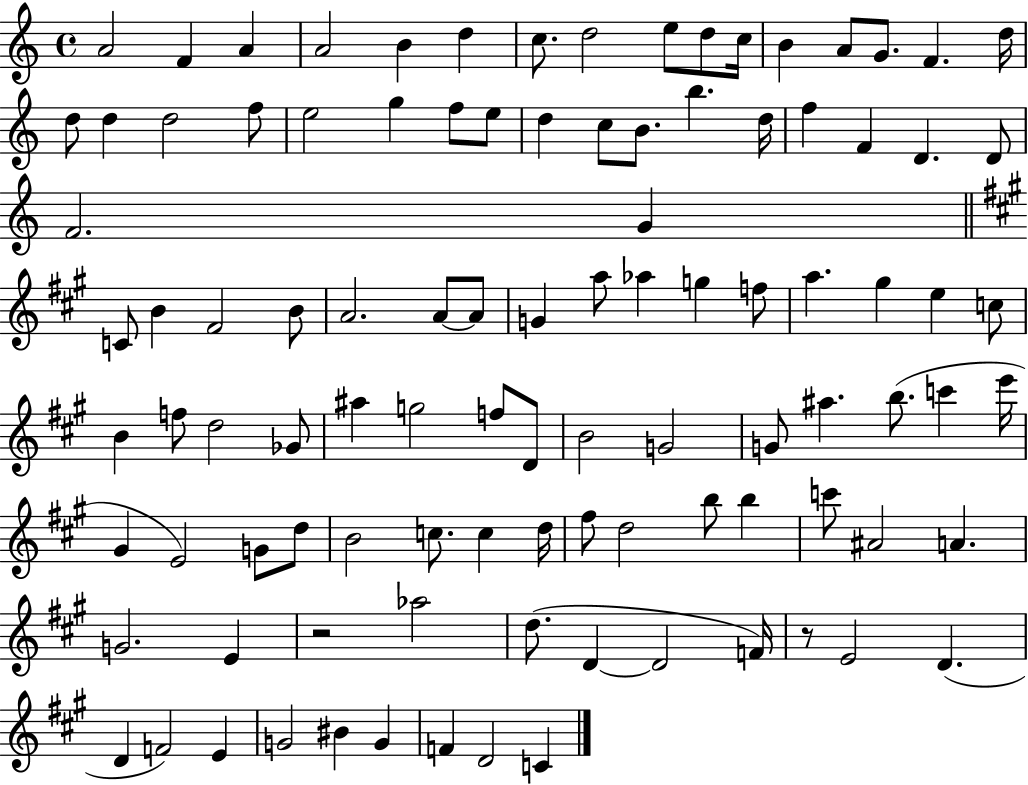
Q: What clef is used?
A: treble